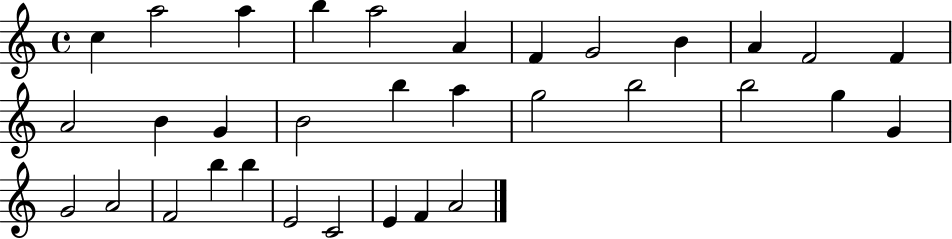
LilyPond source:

{
  \clef treble
  \time 4/4
  \defaultTimeSignature
  \key c \major
  c''4 a''2 a''4 | b''4 a''2 a'4 | f'4 g'2 b'4 | a'4 f'2 f'4 | \break a'2 b'4 g'4 | b'2 b''4 a''4 | g''2 b''2 | b''2 g''4 g'4 | \break g'2 a'2 | f'2 b''4 b''4 | e'2 c'2 | e'4 f'4 a'2 | \break \bar "|."
}